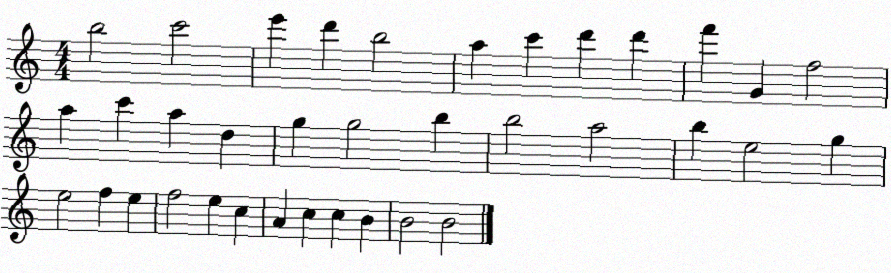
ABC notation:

X:1
T:
M:4/4
L:1/8
K:C
b4 c'4 | e'2 d'2 b4 | a2 c'2 d'2 d'2 | f'2 G2 f4 |
a2 c'2 a2 d2 | g2 g4 b2 | b4 a4 | b2 e4 g2 |
e4 f2 e2 | f4 e2 c2 | A2 c2 c2 B2 | B4 B4 |]